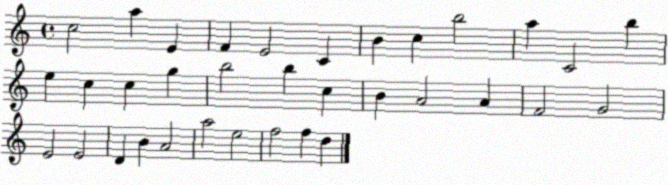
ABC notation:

X:1
T:
M:C
L:1/8
K:C
c4 a2 E2 | F2 E4 C2 | B2 c2 b4 | a2 C4 b2 |
e2 c2 c2 g2 | b4 b2 c2 | B2 A4 A2 | F4 G4 |
E4 E4 | D2 B2 A4 | a4 e4 | f4 f2 d2 |]